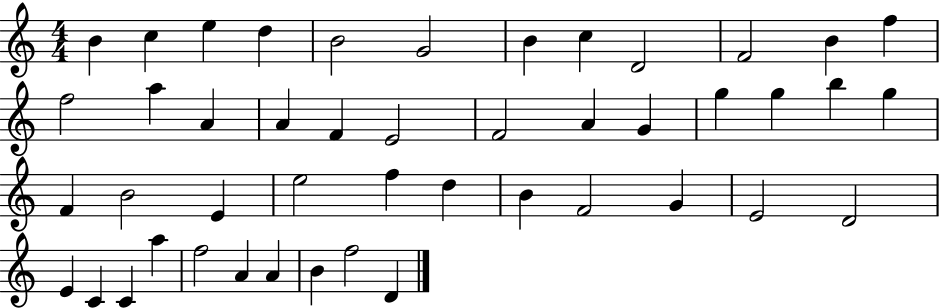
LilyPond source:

{
  \clef treble
  \numericTimeSignature
  \time 4/4
  \key c \major
  b'4 c''4 e''4 d''4 | b'2 g'2 | b'4 c''4 d'2 | f'2 b'4 f''4 | \break f''2 a''4 a'4 | a'4 f'4 e'2 | f'2 a'4 g'4 | g''4 g''4 b''4 g''4 | \break f'4 b'2 e'4 | e''2 f''4 d''4 | b'4 f'2 g'4 | e'2 d'2 | \break e'4 c'4 c'4 a''4 | f''2 a'4 a'4 | b'4 f''2 d'4 | \bar "|."
}